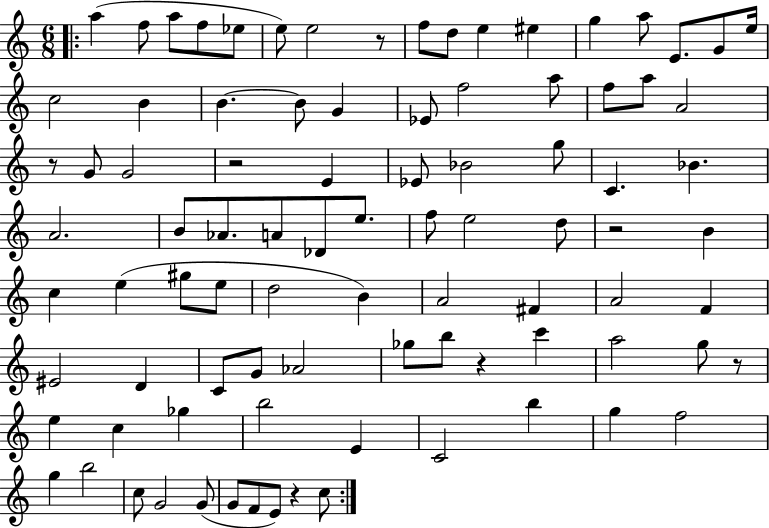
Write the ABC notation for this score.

X:1
T:
M:6/8
L:1/8
K:C
|: (a2 f a f _e | e) e4 z | f d e2 ^e2 | g2 a E3/2 G e/2 |
c4 B2 | B3- B G2 | _E f4 a | f a A4 |
z G G4 | z4 E2 | _E _B4 g | C3 _B3 |
A6 | B _A3/2 =A _D e3/2 | f e4 d | z4 B2 |
c2 (e2 ^g e | d4 B2) | A4 ^F2 | A4 F2 |
^E4 D2 | C G _A4 | _g b z2 c'2 | a4 g z |
e2 c2 _g2 | b4 E2 | C4 b2 | g2 f4 |
g2 b4 | c G4 (G | G F E) z2 c :|